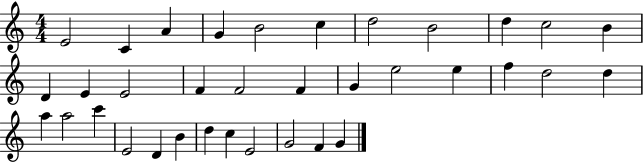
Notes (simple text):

E4/h C4/q A4/q G4/q B4/h C5/q D5/h B4/h D5/q C5/h B4/q D4/q E4/q E4/h F4/q F4/h F4/q G4/q E5/h E5/q F5/q D5/h D5/q A5/q A5/h C6/q E4/h D4/q B4/q D5/q C5/q E4/h G4/h F4/q G4/q